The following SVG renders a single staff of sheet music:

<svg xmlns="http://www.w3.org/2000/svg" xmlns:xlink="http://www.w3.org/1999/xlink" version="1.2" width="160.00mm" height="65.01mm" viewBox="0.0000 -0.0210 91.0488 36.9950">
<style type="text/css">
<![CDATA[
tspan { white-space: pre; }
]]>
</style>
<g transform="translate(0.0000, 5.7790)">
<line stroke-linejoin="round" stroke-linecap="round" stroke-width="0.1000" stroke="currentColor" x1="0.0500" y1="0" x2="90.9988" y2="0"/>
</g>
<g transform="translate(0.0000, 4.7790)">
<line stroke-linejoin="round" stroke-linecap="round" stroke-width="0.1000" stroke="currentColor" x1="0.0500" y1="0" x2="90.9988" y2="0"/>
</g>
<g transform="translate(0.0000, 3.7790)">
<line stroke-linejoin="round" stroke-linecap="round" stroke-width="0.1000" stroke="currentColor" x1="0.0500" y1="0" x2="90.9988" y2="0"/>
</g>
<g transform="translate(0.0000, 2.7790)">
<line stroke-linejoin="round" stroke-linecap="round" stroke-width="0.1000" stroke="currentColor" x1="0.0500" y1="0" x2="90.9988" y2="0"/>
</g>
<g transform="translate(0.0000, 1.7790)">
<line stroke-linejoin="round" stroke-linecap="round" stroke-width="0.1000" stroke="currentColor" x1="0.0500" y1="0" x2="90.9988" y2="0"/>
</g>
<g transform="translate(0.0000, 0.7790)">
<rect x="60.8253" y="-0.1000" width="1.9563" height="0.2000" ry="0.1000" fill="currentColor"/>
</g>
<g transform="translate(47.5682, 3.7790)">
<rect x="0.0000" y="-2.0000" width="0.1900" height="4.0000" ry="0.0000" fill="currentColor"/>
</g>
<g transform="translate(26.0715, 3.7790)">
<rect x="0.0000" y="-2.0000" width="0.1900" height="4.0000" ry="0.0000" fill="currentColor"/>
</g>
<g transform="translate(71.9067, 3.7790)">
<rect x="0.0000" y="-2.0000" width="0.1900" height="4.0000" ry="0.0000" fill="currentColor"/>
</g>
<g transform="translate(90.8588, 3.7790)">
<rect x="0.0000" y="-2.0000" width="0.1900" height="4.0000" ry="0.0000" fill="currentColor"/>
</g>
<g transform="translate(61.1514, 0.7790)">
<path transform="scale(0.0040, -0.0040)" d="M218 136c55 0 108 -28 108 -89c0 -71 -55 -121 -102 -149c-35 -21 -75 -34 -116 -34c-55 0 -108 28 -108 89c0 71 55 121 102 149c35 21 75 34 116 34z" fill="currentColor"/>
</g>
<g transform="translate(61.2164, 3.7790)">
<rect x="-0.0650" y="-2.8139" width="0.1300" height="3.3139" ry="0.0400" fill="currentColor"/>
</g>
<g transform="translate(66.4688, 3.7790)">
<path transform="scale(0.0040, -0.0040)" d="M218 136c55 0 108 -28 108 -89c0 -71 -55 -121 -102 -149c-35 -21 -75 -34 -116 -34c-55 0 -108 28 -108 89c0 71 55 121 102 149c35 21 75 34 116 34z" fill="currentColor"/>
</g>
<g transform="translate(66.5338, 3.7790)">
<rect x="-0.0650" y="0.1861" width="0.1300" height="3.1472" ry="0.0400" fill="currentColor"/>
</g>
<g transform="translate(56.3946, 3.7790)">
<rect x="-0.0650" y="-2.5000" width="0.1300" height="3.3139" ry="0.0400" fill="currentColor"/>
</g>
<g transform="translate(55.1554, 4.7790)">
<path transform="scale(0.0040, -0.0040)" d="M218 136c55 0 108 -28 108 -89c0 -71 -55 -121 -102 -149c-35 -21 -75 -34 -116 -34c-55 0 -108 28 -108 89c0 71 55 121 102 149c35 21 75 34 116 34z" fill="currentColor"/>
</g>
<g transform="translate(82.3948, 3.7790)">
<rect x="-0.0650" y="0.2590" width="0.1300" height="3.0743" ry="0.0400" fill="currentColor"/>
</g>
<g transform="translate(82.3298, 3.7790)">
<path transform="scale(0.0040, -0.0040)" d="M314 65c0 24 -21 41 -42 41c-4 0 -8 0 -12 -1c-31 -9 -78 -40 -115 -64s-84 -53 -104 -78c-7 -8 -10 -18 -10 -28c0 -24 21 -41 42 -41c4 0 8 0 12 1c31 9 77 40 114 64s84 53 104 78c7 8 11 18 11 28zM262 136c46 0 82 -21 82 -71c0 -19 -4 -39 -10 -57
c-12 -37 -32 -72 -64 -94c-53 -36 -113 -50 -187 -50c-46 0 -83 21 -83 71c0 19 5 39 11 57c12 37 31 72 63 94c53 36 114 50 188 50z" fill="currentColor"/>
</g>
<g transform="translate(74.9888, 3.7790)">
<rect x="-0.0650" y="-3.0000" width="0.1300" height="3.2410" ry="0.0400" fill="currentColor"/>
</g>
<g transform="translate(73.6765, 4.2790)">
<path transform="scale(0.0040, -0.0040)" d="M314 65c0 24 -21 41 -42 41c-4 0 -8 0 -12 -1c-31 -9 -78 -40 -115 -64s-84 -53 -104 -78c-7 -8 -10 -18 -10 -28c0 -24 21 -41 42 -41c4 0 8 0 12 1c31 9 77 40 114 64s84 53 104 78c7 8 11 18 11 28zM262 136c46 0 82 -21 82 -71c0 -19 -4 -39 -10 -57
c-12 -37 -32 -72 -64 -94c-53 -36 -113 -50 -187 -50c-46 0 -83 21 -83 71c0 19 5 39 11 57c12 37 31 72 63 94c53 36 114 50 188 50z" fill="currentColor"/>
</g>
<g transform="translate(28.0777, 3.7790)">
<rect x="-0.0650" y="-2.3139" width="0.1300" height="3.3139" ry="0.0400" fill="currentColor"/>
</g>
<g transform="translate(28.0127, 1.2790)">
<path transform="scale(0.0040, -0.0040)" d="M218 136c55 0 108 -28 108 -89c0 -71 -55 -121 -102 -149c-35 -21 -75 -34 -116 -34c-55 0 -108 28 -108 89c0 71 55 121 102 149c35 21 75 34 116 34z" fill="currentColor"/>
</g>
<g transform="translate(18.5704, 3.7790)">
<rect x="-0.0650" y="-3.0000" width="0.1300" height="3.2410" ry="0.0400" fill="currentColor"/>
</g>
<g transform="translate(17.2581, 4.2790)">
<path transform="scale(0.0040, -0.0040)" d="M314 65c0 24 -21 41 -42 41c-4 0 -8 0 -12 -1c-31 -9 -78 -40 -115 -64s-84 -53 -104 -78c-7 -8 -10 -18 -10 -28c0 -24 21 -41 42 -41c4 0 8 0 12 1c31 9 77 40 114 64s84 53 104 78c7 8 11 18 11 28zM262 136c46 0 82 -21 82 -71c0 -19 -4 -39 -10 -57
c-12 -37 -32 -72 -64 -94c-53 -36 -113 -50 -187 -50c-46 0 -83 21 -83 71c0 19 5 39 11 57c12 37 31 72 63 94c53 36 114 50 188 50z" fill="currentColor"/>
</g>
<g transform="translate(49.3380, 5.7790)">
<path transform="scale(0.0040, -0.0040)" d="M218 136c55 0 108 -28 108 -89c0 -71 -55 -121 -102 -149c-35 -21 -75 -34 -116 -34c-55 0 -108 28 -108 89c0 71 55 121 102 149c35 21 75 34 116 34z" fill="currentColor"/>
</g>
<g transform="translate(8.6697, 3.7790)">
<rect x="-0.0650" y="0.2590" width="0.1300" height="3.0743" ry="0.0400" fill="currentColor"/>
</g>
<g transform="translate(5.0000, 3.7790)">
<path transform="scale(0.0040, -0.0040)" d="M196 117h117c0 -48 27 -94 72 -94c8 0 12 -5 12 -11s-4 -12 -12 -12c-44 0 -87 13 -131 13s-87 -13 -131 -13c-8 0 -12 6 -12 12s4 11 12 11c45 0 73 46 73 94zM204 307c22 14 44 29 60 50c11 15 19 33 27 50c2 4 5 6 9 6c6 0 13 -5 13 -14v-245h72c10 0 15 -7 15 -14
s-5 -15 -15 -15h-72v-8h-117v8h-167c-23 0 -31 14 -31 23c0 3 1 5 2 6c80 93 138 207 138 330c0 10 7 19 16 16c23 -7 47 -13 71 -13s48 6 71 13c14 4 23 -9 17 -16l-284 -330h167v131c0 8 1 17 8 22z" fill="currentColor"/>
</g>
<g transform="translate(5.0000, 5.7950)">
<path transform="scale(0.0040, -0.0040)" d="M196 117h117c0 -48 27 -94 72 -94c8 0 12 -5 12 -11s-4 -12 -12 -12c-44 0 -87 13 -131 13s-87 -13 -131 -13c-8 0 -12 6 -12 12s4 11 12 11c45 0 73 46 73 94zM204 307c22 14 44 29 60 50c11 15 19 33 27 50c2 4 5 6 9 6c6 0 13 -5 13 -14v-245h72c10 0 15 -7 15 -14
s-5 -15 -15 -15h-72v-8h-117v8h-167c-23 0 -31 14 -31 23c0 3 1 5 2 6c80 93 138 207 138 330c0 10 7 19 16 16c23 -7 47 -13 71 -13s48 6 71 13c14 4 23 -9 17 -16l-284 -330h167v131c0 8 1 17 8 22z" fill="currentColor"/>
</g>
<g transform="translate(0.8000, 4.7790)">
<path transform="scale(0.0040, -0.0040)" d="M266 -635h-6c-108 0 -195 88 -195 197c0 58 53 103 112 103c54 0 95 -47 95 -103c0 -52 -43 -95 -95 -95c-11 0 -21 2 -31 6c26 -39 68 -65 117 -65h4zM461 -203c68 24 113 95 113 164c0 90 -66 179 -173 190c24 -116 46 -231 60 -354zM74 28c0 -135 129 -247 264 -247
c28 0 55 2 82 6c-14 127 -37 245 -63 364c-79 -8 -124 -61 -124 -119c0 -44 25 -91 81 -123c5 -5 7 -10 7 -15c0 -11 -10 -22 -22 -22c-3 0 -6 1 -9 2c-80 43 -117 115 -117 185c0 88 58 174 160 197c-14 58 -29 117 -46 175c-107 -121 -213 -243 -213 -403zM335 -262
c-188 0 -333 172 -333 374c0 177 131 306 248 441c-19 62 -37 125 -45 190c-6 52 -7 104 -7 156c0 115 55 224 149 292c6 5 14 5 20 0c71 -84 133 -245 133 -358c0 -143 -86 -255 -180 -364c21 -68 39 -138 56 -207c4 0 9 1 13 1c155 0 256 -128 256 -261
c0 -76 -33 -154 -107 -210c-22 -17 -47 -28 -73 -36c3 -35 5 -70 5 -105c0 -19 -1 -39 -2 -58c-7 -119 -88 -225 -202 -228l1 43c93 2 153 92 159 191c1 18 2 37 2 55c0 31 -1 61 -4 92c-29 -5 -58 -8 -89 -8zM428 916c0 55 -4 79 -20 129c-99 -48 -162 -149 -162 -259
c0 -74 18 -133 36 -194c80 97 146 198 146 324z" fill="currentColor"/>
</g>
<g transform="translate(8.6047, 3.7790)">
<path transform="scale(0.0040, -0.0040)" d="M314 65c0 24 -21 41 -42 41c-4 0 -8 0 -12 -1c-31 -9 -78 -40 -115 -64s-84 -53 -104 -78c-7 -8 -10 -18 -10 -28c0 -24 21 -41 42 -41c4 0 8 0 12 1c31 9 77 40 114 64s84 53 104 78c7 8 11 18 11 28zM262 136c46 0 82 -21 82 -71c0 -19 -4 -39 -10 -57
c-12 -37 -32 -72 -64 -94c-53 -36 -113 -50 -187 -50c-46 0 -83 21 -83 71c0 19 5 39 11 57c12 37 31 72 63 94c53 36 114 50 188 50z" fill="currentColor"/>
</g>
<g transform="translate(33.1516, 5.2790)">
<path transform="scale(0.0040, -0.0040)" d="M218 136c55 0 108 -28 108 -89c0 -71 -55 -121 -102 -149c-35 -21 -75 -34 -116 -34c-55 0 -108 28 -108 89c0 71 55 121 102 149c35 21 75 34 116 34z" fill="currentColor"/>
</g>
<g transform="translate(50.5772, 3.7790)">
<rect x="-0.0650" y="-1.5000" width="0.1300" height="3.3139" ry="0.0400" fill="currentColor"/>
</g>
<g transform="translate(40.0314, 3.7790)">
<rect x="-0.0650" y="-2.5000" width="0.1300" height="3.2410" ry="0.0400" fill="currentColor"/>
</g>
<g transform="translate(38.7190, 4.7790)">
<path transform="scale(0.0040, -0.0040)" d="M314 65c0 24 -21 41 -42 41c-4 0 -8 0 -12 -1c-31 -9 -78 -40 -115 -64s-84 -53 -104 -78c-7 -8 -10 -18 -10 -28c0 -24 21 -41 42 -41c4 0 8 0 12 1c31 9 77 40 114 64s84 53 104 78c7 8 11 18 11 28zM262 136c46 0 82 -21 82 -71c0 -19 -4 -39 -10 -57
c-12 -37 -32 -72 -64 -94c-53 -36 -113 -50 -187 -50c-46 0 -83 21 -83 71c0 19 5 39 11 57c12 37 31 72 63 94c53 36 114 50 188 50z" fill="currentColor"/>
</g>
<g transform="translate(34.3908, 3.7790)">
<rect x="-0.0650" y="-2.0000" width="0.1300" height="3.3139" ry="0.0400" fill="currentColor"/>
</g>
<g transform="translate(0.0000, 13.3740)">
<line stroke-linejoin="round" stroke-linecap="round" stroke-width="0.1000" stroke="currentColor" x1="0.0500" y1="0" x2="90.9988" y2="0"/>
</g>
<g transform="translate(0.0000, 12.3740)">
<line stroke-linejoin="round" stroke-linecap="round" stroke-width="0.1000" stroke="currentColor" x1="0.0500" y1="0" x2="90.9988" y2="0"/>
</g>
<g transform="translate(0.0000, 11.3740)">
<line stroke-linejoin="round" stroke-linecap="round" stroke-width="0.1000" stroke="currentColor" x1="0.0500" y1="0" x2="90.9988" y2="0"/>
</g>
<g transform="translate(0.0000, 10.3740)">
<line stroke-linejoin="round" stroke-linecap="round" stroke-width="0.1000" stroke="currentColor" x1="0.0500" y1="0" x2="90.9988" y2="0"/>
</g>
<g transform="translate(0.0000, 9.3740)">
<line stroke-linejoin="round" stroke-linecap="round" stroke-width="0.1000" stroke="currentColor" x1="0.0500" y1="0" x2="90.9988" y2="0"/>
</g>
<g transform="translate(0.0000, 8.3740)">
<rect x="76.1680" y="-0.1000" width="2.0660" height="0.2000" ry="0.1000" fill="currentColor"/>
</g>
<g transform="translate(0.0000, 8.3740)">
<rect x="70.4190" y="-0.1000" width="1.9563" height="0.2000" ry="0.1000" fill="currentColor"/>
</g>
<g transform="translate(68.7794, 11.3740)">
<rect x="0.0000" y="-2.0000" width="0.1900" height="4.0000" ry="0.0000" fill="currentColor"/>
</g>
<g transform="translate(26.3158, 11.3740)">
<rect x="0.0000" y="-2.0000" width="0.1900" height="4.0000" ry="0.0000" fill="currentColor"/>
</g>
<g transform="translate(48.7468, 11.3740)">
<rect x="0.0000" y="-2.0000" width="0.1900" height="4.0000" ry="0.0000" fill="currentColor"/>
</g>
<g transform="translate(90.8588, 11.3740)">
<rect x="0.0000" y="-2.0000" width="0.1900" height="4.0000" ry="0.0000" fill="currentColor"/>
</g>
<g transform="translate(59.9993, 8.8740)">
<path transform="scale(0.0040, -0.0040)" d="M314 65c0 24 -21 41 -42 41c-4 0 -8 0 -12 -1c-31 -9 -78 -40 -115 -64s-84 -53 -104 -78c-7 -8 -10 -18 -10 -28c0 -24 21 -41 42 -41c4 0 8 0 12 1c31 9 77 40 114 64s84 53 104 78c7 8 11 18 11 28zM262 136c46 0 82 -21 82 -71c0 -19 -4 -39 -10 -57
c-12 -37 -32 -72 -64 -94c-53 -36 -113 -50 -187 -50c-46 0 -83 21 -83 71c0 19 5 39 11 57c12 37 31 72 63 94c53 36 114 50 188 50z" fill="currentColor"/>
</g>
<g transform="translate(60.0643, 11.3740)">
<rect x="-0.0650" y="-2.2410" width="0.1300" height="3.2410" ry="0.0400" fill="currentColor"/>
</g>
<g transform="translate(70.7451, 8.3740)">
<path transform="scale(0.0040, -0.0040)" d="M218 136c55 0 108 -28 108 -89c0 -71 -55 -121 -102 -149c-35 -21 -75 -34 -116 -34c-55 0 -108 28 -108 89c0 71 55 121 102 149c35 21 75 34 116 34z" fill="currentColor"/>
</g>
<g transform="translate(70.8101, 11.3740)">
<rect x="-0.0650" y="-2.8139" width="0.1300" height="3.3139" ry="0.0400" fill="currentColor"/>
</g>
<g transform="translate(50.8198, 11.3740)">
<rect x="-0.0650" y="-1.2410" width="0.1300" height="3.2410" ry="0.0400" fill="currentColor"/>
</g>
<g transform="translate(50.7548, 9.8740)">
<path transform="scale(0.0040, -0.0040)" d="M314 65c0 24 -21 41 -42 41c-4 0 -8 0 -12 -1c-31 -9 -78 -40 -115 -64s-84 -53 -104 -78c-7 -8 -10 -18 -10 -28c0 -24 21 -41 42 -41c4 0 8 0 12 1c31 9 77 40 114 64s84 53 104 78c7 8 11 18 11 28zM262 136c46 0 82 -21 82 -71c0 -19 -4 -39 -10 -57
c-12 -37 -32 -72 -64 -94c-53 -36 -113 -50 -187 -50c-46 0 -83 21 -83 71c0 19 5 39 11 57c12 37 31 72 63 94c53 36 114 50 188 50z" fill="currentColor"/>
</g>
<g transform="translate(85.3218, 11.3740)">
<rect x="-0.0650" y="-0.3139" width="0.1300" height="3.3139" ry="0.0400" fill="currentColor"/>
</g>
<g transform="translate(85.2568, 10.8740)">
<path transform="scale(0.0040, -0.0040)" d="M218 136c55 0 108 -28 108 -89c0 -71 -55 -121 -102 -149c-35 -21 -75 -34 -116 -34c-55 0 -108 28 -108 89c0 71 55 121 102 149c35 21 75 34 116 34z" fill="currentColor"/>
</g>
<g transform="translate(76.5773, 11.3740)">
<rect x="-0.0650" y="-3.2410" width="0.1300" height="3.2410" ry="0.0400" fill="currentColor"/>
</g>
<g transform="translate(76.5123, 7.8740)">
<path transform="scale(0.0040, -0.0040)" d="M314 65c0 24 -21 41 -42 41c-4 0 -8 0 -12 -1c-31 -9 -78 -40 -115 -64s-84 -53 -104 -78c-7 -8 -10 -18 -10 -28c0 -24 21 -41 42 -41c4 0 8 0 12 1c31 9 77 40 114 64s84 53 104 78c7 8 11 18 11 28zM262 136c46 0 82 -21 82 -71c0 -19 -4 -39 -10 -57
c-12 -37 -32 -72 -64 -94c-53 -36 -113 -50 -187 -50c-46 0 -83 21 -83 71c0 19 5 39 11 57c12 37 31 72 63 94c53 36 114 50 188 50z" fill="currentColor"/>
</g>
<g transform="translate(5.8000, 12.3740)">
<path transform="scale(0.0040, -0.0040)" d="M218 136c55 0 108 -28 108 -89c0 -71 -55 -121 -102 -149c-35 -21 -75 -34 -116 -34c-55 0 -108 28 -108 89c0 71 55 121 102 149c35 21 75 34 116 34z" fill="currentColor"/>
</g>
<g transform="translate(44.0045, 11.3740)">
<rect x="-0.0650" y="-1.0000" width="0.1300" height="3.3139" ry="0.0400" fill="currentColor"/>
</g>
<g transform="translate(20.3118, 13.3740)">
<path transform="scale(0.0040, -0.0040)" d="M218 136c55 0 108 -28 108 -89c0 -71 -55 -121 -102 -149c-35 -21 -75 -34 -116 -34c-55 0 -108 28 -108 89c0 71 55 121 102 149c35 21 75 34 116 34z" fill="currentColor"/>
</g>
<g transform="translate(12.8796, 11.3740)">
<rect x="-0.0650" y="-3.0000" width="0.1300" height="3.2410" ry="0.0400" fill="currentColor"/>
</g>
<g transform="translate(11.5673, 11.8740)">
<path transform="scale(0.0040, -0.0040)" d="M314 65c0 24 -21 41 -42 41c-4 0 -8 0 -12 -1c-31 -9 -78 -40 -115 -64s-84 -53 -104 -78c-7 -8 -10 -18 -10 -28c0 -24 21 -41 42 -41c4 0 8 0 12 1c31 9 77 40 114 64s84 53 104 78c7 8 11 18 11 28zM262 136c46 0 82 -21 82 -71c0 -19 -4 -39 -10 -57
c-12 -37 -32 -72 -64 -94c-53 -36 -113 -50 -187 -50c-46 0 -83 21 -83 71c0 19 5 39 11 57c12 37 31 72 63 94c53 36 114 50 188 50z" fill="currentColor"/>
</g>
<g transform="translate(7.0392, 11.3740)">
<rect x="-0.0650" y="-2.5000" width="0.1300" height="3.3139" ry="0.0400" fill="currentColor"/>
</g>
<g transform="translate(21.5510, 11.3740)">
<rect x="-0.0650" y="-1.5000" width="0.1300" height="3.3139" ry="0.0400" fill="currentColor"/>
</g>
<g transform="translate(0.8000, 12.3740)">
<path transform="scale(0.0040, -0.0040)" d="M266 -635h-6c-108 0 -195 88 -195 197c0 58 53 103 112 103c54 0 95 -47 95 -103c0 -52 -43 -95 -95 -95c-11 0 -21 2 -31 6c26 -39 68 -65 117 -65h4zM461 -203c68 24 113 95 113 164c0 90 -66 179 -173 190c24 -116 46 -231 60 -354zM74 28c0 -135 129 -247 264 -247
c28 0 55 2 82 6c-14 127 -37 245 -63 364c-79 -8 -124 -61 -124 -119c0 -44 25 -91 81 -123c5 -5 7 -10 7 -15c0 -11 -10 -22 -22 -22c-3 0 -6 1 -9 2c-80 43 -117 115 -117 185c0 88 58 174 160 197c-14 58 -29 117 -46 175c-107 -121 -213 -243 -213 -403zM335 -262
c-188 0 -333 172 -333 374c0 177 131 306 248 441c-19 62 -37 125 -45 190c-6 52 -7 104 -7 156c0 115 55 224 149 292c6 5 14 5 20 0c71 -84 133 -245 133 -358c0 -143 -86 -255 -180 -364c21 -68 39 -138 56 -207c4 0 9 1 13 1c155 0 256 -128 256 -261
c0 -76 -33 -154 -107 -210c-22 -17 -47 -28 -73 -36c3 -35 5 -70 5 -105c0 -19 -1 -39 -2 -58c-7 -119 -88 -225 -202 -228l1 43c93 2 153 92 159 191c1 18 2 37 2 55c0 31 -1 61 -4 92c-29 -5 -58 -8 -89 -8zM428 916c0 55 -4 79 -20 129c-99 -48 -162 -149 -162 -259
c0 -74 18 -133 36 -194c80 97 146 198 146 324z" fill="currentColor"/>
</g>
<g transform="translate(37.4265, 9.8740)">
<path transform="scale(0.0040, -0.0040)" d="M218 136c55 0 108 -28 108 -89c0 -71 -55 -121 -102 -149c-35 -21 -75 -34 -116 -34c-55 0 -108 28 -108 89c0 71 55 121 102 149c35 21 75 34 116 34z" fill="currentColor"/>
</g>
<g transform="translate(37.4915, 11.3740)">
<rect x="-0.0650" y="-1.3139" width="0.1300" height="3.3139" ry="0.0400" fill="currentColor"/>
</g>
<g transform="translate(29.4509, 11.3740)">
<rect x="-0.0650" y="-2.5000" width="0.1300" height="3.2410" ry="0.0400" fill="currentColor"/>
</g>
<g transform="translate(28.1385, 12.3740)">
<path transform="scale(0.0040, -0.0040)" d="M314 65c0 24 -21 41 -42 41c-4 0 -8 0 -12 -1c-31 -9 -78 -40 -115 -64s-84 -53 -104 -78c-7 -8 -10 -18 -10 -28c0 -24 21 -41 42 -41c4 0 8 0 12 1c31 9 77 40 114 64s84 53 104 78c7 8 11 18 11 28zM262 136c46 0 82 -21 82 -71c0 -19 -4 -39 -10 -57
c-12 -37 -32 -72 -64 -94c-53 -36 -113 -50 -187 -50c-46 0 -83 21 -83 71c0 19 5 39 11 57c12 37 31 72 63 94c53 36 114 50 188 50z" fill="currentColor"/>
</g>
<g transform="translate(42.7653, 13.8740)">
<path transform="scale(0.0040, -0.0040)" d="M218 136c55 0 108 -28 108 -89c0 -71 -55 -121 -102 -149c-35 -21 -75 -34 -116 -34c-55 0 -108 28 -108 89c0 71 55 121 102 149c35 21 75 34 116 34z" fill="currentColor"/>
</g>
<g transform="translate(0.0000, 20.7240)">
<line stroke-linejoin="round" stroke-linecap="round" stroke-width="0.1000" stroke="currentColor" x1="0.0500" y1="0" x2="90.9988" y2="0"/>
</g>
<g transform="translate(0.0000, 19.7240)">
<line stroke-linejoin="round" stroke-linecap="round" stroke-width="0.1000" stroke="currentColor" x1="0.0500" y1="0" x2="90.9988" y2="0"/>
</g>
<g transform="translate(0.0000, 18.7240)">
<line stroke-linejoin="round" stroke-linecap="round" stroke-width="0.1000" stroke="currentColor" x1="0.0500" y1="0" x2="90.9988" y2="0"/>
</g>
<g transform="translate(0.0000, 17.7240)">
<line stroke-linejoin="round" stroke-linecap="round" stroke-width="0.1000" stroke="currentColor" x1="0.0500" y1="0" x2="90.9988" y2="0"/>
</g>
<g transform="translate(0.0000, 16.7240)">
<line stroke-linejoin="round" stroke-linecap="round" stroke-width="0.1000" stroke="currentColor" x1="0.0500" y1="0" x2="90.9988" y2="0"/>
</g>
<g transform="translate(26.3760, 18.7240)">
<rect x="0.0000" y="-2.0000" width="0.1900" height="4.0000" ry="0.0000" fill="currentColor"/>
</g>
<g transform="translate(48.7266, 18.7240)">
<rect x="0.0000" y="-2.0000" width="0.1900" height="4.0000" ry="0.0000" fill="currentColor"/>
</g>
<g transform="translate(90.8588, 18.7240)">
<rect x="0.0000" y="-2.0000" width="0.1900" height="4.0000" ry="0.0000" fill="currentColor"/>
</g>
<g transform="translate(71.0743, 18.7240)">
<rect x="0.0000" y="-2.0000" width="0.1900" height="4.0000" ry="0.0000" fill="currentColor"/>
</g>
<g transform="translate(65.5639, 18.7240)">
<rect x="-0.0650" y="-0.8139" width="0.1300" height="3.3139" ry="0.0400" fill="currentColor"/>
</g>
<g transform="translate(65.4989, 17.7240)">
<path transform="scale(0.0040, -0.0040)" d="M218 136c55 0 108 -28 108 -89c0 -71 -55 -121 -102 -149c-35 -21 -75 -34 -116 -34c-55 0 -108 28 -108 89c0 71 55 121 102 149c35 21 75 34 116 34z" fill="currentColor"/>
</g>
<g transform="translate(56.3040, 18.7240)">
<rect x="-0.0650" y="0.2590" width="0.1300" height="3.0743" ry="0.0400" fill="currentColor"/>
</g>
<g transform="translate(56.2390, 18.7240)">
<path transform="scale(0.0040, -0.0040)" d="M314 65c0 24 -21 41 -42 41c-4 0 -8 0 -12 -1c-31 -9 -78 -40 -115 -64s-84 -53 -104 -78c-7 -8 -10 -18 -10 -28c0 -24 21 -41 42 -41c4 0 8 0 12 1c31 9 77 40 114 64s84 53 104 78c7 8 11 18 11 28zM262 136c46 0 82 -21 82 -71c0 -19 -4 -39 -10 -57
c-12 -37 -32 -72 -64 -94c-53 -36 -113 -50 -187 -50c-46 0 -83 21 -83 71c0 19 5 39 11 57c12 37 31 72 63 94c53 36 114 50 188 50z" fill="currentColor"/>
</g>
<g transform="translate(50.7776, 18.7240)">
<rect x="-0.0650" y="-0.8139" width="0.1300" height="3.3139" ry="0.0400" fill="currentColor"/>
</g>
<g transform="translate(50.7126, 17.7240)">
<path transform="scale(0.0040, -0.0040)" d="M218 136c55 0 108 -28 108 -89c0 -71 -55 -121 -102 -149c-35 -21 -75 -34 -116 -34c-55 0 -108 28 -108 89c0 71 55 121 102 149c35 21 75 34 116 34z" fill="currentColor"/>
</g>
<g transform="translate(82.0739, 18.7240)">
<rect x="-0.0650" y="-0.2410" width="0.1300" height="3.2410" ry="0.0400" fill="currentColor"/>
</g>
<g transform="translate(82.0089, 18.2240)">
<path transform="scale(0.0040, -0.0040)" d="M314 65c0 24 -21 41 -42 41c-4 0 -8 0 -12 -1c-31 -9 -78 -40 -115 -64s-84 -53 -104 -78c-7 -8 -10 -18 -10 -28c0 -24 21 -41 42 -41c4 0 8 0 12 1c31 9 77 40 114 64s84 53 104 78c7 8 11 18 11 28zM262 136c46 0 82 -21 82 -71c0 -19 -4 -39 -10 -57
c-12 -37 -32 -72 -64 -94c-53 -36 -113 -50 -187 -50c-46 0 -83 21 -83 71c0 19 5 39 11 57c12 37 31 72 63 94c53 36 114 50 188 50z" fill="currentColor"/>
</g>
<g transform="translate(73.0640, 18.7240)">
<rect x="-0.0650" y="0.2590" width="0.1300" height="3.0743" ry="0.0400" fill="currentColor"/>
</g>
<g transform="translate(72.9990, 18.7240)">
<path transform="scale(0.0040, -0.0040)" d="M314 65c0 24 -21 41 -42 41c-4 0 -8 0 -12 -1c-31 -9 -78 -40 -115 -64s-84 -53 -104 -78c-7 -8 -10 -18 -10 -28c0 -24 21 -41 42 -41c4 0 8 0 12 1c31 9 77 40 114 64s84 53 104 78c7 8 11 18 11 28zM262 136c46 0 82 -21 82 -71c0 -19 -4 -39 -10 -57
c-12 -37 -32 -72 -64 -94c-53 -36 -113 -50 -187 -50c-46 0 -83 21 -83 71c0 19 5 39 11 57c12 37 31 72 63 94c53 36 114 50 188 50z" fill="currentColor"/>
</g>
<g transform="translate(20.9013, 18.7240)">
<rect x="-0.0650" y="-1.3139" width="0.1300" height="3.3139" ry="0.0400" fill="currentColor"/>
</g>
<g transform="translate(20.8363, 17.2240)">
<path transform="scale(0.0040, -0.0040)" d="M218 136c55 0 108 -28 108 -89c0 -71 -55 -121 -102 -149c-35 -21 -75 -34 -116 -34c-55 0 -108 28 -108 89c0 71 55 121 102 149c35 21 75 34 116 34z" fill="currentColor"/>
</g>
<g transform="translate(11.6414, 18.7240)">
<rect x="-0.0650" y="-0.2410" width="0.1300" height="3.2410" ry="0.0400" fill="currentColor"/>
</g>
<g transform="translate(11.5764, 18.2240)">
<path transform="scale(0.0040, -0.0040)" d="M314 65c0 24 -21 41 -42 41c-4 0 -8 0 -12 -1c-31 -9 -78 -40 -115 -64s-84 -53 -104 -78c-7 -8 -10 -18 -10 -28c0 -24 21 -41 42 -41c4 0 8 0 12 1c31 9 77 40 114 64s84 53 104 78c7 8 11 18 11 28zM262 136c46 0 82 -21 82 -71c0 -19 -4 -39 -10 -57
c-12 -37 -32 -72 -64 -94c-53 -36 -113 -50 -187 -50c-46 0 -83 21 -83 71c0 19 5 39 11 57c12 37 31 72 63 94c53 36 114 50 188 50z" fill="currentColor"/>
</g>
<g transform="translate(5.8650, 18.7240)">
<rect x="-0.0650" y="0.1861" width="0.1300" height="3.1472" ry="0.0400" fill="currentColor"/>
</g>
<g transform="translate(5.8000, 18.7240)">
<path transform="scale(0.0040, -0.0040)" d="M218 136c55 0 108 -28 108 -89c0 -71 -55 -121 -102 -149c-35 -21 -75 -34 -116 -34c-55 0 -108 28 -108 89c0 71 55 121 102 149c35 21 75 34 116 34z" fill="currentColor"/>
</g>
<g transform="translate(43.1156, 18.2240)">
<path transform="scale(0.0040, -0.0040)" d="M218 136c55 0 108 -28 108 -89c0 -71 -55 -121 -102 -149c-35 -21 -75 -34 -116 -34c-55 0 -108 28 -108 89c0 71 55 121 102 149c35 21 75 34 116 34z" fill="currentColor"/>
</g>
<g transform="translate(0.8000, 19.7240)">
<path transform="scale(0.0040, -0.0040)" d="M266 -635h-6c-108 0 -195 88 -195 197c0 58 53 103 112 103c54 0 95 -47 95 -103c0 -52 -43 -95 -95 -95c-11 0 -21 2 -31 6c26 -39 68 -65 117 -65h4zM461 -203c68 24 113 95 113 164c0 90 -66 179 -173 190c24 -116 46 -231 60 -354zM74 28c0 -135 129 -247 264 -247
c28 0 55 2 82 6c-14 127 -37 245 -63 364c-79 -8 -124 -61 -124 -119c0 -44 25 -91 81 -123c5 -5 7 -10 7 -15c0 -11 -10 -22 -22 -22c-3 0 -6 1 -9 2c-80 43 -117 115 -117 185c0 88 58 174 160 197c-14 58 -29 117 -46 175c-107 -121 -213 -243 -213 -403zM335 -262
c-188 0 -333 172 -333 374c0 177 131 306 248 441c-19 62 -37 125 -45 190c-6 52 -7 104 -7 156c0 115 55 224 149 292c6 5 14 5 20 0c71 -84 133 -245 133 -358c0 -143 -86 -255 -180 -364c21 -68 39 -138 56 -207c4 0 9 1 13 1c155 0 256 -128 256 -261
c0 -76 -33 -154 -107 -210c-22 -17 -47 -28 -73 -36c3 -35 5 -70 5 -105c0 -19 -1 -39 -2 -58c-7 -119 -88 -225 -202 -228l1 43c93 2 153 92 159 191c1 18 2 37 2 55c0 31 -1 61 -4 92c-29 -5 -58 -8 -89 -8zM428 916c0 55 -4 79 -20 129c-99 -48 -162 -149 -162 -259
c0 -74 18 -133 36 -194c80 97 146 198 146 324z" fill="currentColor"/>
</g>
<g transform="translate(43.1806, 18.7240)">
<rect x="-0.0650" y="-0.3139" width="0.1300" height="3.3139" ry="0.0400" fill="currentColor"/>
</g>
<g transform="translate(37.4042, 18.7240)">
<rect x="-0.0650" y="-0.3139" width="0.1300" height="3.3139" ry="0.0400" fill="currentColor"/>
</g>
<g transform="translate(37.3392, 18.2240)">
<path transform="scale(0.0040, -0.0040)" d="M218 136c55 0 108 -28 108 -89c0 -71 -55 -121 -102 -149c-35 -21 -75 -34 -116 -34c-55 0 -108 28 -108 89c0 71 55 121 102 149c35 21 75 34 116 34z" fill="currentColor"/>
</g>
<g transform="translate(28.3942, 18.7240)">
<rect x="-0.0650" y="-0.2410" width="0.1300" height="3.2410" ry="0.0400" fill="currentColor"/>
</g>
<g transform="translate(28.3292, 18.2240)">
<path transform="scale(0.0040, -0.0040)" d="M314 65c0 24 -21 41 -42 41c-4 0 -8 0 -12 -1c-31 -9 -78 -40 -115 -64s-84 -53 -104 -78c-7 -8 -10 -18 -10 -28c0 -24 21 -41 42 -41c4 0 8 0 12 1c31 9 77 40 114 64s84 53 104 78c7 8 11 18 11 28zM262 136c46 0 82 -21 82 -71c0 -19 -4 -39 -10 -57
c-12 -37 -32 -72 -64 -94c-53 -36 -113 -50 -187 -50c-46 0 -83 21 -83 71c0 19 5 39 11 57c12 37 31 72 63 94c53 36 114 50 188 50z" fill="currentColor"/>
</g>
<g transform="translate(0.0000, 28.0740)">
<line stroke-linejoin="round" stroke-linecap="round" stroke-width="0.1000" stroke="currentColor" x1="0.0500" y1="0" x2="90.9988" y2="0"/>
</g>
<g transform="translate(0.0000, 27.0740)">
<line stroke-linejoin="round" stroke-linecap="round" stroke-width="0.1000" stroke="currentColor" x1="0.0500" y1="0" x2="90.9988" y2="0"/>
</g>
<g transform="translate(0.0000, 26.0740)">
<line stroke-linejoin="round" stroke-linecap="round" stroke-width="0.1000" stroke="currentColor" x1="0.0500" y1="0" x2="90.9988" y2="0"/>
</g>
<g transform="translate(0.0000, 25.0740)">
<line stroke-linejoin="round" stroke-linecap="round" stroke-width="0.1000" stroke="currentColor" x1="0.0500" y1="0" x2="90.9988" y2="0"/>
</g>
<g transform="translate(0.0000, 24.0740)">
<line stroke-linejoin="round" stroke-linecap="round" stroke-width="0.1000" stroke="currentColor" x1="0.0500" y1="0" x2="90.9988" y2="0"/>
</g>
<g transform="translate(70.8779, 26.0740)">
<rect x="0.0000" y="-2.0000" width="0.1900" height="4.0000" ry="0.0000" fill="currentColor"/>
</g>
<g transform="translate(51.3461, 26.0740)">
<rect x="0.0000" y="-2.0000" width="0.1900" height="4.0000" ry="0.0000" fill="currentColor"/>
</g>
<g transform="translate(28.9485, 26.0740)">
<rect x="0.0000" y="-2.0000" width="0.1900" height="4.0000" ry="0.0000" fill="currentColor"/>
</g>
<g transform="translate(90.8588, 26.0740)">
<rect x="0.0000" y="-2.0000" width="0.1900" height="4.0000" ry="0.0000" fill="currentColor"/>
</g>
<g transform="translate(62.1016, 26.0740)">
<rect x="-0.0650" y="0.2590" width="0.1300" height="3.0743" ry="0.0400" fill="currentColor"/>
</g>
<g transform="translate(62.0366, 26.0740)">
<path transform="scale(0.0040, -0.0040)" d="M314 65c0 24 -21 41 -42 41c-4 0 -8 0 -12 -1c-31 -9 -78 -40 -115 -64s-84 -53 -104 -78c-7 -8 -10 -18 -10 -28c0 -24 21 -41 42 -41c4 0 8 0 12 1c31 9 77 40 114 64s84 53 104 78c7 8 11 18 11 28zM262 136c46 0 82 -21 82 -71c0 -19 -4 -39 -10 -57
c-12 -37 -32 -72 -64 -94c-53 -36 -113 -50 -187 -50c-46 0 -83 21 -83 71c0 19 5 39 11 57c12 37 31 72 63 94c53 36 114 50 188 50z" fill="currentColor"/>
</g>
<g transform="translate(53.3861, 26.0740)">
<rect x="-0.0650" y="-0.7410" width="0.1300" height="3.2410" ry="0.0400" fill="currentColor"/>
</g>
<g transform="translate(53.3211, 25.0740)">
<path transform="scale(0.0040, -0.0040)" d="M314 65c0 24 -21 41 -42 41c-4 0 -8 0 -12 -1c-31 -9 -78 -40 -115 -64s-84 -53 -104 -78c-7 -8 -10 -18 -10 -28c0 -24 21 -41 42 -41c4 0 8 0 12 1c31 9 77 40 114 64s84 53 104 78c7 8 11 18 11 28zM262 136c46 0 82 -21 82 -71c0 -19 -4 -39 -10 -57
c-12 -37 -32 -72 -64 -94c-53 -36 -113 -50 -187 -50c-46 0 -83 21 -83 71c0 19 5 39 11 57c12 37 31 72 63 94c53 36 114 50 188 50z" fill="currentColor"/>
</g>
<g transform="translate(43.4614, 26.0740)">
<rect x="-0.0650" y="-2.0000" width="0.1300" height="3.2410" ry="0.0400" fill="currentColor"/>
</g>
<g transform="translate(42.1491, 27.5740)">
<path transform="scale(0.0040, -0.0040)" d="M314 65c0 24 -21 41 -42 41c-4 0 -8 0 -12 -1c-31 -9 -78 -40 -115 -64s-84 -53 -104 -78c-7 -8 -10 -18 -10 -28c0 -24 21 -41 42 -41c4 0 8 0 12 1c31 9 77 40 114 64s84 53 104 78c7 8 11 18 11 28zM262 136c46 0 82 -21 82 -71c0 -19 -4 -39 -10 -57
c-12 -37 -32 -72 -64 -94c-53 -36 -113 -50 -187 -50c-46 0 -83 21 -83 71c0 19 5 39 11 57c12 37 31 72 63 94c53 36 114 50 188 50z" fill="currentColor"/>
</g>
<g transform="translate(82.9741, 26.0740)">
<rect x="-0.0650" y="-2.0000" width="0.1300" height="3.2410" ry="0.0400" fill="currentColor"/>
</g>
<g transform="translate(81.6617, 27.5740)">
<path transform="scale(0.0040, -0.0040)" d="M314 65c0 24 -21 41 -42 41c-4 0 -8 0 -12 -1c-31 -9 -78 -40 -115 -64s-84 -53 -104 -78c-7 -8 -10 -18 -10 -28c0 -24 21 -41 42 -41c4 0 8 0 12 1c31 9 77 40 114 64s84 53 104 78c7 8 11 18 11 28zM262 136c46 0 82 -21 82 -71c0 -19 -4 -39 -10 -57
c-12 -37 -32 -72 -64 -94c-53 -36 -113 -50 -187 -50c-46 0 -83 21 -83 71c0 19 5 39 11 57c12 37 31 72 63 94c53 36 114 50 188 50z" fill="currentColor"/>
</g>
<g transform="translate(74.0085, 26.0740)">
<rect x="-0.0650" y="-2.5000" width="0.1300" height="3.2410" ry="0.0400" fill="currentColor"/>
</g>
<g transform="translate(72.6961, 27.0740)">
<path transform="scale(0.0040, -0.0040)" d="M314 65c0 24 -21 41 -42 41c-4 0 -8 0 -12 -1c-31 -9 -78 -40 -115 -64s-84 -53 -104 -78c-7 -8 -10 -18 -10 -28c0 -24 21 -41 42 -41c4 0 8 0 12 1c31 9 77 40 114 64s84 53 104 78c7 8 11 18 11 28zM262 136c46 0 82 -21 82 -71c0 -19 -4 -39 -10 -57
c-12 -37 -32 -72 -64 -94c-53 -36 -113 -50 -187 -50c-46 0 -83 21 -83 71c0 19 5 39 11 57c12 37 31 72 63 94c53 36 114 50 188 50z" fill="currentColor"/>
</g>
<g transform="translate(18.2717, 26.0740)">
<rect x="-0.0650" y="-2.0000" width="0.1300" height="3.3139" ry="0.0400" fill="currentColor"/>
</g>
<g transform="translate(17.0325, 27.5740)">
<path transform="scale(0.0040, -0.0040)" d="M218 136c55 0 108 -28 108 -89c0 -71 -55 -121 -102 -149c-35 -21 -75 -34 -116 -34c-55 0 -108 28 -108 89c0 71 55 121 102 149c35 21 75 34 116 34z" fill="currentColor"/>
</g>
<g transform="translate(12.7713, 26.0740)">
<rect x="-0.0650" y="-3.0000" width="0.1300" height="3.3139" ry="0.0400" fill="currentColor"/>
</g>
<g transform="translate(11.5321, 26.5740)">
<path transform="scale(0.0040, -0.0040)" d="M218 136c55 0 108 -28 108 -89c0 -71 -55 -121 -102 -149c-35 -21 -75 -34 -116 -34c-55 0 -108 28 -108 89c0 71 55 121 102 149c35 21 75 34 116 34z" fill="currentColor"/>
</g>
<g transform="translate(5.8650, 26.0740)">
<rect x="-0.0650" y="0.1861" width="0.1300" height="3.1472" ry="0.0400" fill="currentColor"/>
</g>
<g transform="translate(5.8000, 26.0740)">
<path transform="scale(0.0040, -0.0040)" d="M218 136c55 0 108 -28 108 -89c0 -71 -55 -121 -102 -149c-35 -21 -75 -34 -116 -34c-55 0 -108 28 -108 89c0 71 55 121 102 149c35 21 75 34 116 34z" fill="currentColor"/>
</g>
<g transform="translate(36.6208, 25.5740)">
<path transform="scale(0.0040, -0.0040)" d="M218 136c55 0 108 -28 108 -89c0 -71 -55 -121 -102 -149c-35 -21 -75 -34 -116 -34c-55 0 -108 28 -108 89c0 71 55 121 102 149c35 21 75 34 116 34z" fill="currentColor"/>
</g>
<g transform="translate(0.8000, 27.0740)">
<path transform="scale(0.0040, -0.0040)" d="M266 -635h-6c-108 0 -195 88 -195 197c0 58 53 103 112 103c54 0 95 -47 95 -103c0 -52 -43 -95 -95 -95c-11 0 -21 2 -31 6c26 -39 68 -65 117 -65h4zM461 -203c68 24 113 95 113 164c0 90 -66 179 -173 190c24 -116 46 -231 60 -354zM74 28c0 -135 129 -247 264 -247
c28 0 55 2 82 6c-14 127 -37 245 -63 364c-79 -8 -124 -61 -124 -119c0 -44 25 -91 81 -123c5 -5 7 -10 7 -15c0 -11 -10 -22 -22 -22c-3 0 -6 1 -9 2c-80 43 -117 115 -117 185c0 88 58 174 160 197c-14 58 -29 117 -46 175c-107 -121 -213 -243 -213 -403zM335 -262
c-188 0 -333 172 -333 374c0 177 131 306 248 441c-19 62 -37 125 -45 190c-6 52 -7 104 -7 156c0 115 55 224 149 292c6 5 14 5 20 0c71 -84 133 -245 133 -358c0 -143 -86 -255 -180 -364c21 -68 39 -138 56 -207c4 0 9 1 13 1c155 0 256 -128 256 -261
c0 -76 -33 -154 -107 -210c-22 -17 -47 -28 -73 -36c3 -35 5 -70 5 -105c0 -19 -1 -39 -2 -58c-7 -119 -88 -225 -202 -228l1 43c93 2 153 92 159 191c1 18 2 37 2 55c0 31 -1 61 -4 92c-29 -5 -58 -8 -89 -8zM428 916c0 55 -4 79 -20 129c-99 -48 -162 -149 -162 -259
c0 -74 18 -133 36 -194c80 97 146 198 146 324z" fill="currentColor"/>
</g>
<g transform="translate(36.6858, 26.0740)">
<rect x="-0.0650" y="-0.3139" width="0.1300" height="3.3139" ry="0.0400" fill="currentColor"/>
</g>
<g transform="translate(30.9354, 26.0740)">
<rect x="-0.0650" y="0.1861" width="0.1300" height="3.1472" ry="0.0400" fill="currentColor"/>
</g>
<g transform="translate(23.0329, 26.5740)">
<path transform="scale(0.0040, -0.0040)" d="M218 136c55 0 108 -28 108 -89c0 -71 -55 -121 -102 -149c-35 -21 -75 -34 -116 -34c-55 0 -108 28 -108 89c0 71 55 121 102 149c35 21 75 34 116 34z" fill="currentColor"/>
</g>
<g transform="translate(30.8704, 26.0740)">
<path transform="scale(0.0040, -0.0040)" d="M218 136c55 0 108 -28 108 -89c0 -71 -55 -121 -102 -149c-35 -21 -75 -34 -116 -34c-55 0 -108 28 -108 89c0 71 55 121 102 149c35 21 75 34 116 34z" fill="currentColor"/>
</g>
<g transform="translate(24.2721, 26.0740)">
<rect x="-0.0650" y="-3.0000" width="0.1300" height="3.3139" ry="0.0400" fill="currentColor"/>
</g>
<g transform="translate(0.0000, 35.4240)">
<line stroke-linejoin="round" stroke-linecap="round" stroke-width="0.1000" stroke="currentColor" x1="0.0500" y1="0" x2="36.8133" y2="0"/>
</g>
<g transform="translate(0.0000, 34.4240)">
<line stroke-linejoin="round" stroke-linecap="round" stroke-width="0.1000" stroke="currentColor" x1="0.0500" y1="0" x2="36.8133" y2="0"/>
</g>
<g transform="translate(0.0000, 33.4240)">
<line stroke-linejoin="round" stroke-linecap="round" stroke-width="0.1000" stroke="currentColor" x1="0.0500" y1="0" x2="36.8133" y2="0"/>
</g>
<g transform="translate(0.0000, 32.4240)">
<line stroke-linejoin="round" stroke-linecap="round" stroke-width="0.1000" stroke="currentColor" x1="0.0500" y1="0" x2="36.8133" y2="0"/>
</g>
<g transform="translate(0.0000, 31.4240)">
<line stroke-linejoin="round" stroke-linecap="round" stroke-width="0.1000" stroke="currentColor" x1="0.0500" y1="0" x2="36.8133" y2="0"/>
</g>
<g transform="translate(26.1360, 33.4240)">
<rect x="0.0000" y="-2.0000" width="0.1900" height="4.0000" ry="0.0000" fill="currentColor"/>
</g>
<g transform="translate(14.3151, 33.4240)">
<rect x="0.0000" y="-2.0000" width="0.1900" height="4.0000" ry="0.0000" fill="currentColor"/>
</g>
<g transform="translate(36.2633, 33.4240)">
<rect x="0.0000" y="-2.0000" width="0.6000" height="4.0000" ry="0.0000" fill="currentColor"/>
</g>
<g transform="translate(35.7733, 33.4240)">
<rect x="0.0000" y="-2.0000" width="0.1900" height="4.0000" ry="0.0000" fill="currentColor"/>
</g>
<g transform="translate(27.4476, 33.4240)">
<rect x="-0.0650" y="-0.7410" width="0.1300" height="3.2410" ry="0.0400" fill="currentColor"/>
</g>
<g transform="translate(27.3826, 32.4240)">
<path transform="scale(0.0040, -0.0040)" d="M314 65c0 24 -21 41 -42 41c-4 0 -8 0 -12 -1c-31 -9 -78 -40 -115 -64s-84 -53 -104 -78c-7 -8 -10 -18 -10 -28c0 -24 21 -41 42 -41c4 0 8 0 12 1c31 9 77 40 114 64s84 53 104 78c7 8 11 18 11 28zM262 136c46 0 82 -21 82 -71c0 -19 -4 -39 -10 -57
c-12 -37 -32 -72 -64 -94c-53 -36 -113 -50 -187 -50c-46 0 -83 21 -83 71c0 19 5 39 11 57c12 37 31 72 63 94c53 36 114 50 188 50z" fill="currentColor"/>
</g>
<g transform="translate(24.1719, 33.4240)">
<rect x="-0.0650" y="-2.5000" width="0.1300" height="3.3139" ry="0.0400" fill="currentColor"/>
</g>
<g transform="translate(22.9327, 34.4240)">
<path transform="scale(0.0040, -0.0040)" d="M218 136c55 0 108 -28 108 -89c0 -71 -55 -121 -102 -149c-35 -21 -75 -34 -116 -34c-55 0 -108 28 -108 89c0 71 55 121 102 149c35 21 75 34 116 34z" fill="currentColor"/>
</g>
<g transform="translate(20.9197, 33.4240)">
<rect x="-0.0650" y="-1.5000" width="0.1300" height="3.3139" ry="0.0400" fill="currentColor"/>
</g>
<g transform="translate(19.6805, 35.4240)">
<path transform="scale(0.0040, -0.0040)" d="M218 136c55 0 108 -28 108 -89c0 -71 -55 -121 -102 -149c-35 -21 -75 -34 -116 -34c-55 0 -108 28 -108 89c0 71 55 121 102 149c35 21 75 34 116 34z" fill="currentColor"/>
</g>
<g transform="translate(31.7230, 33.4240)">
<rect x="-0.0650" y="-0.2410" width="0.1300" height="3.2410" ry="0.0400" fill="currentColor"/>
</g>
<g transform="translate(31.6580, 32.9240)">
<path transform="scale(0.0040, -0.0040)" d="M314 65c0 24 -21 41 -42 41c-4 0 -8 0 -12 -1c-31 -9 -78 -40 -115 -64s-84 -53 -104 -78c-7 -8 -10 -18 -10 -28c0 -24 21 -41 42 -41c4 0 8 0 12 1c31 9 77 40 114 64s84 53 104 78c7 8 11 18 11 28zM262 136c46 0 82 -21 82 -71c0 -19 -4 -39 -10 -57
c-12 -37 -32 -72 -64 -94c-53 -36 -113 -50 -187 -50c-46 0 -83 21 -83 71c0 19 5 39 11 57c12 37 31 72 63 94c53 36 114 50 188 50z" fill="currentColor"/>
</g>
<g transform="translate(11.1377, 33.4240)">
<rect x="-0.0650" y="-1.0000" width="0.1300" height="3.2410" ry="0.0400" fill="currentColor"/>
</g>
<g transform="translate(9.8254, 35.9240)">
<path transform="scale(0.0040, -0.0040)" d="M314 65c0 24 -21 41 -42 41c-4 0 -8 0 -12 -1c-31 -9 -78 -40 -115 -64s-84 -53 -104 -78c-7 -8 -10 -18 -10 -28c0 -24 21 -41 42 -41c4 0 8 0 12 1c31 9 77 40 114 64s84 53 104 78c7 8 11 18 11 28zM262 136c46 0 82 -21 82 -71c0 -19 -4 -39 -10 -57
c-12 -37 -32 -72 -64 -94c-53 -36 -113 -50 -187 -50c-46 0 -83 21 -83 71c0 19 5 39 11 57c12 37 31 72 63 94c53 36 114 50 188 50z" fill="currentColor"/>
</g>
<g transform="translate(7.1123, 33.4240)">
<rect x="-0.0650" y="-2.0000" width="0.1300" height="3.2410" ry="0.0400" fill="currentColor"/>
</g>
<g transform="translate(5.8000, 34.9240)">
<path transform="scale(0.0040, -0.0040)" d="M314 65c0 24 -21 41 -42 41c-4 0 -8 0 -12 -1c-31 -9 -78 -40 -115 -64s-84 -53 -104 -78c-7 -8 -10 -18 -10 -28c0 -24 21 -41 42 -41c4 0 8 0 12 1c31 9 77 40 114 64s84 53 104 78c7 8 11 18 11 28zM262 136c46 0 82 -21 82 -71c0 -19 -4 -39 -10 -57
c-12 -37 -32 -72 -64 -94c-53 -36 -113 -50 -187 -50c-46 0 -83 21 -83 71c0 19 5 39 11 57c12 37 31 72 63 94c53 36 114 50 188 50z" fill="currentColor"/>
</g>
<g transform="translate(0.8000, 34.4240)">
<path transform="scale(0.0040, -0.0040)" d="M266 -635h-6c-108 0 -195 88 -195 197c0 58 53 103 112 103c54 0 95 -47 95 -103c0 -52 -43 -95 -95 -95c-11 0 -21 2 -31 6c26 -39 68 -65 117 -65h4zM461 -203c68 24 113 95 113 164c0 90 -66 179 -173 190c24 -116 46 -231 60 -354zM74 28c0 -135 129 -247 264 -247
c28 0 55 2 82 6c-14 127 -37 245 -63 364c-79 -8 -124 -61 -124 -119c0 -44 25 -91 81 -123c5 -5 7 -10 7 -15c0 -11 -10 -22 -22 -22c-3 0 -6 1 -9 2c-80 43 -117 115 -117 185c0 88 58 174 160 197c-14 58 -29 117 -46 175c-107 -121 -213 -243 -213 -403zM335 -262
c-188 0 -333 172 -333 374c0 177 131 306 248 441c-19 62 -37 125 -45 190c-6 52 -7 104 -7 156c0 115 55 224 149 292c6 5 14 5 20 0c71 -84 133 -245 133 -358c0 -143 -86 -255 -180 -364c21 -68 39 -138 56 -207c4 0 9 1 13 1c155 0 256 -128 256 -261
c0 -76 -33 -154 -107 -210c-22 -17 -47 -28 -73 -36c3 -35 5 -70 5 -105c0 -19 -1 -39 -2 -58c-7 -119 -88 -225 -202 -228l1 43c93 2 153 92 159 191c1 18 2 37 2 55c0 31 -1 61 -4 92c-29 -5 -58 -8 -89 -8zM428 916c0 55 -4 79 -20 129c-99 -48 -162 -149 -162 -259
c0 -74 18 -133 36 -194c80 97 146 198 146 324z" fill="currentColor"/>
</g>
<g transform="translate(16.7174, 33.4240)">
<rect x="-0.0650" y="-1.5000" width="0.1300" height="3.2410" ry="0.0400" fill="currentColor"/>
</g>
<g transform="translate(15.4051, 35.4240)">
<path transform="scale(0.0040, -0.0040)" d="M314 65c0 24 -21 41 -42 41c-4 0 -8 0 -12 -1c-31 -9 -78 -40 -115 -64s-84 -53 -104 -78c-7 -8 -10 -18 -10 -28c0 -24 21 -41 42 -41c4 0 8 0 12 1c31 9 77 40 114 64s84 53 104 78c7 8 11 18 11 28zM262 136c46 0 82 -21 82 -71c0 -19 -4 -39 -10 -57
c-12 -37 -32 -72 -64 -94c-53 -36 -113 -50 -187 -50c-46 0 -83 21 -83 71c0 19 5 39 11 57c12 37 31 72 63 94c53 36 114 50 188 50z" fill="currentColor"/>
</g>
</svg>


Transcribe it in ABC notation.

X:1
T:
M:4/4
L:1/8
K:C
B4 A4 | g2 F2 G4 | E2 G2 a2 B2 | A4 B4 |
G2 A4 E2 | G4 e2 D2 | e4 g4 | a2 b4 c2 |
B2 c4 e2 | c4 c2 c2 | d2 B4 d2 | B4 c4 |
B2 A2 F2 A2 | B2 c2 F4 | d4 B4 | G4 F4 |
F4 D4 | E4 E2 G2 | d4 c4 |]